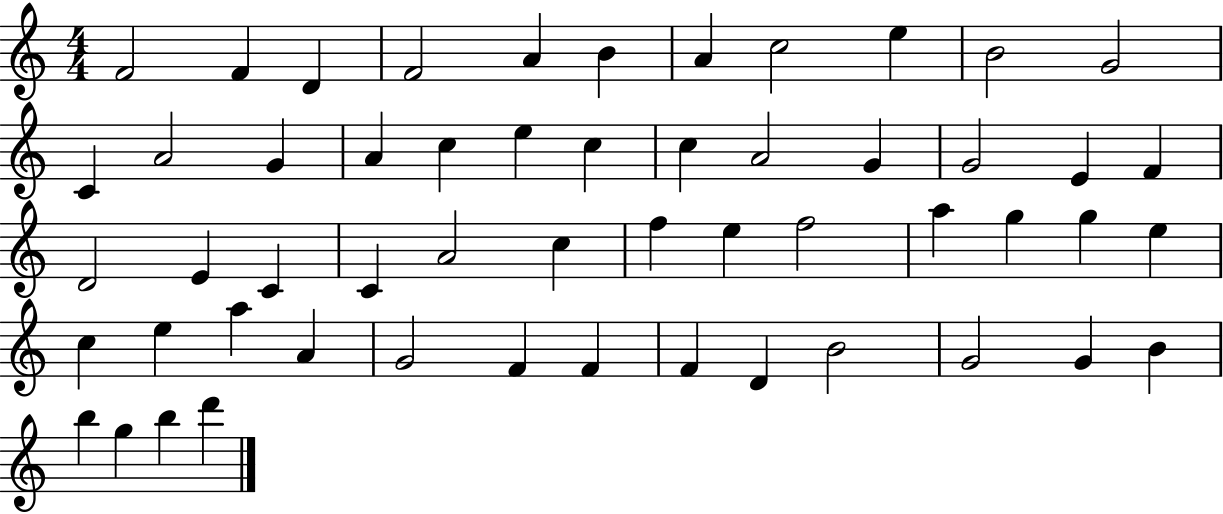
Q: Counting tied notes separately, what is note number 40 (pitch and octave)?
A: A5